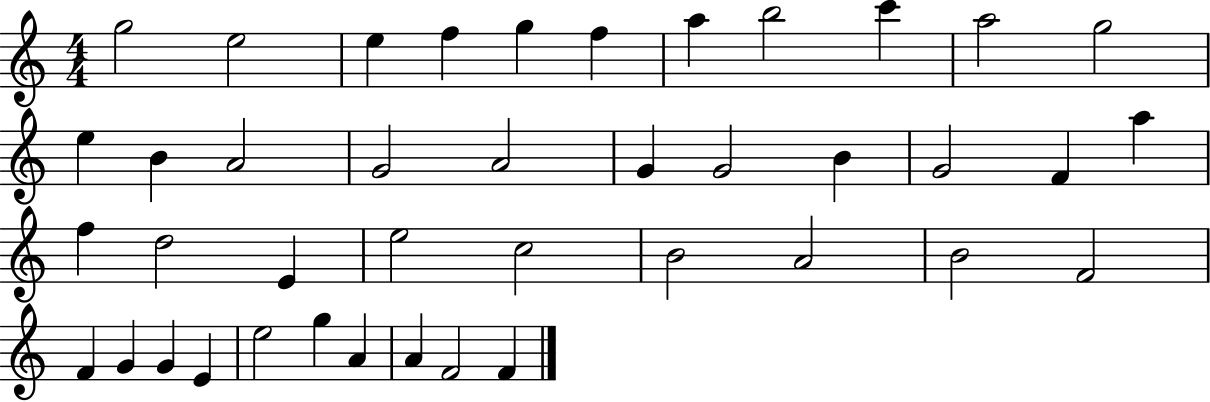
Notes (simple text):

G5/h E5/h E5/q F5/q G5/q F5/q A5/q B5/h C6/q A5/h G5/h E5/q B4/q A4/h G4/h A4/h G4/q G4/h B4/q G4/h F4/q A5/q F5/q D5/h E4/q E5/h C5/h B4/h A4/h B4/h F4/h F4/q G4/q G4/q E4/q E5/h G5/q A4/q A4/q F4/h F4/q